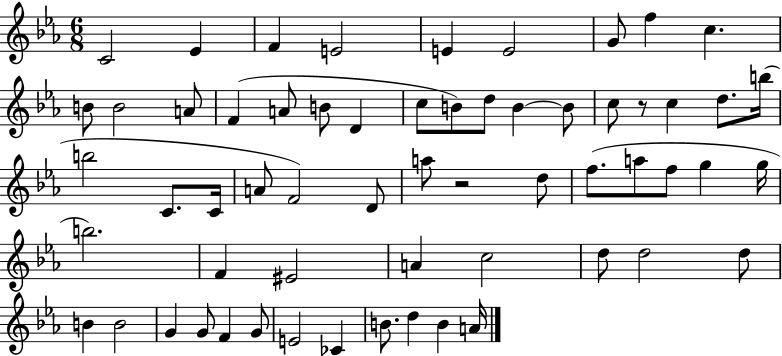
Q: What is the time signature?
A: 6/8